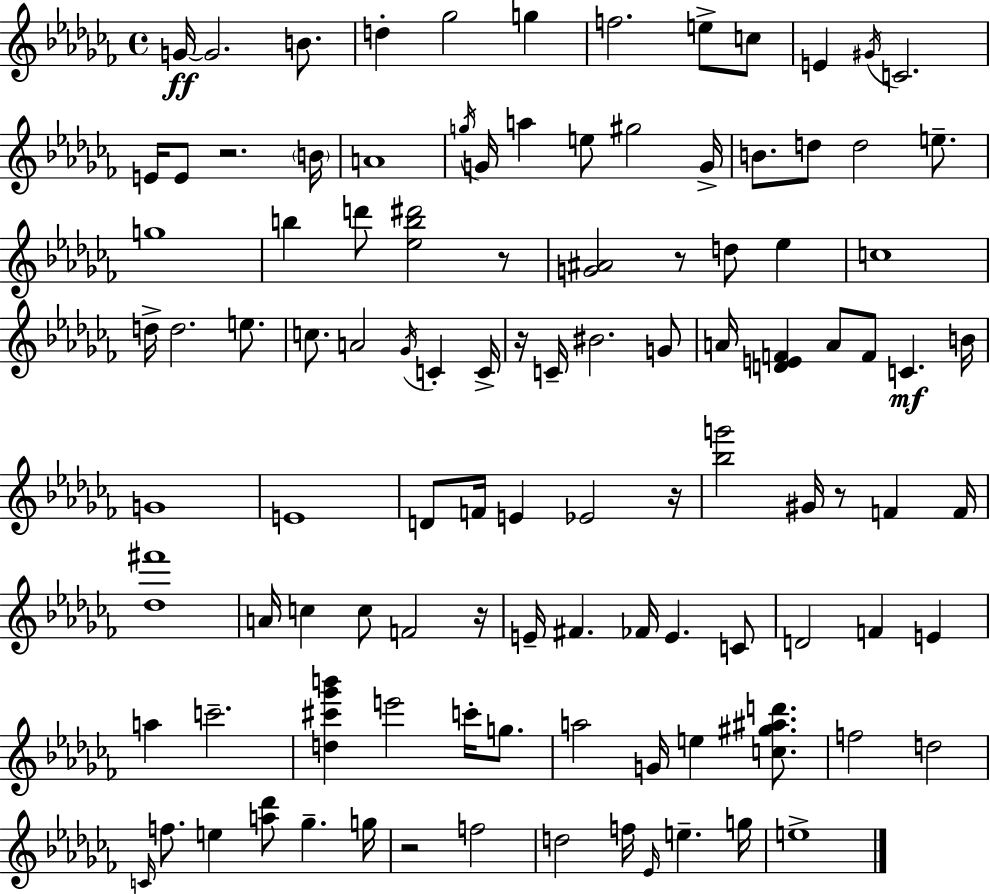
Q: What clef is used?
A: treble